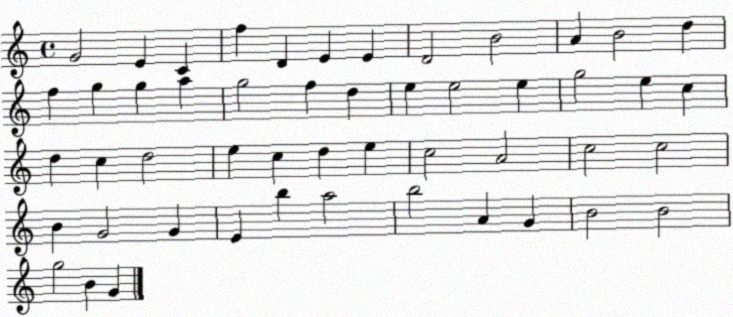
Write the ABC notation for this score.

X:1
T:
M:C
L:1/8
K:C
G4 E2 C2 | f2 D2 E2 E2 | D4 B4 | A2 B4 d2 |
f2 g2 g2 a2 | g4 f2 d2 | e2 e4 e2 | g4 e2 c2 |
d2 c2 d4 | e2 c2 d2 e2 | c4 A4 | c4 c4 |
B2 G4 G2 | E2 b2 a4 | b4 A2 G2 | B4 B4 |
g4 B2 G2 |]